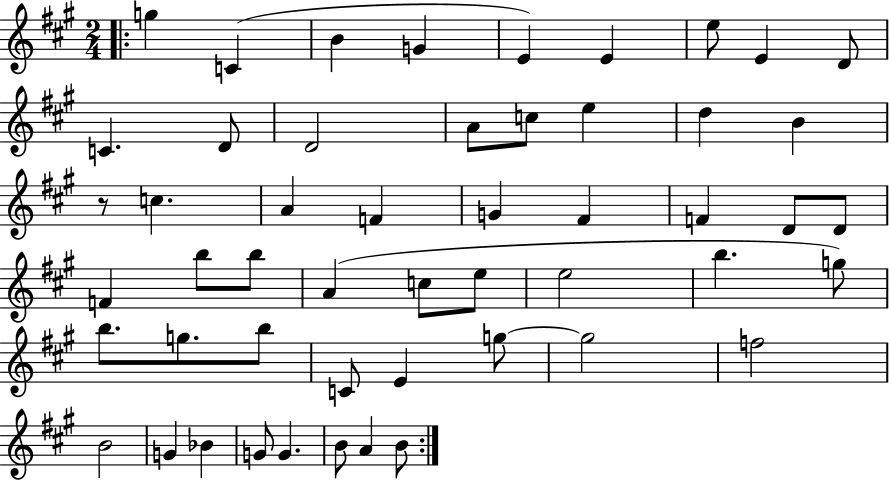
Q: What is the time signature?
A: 2/4